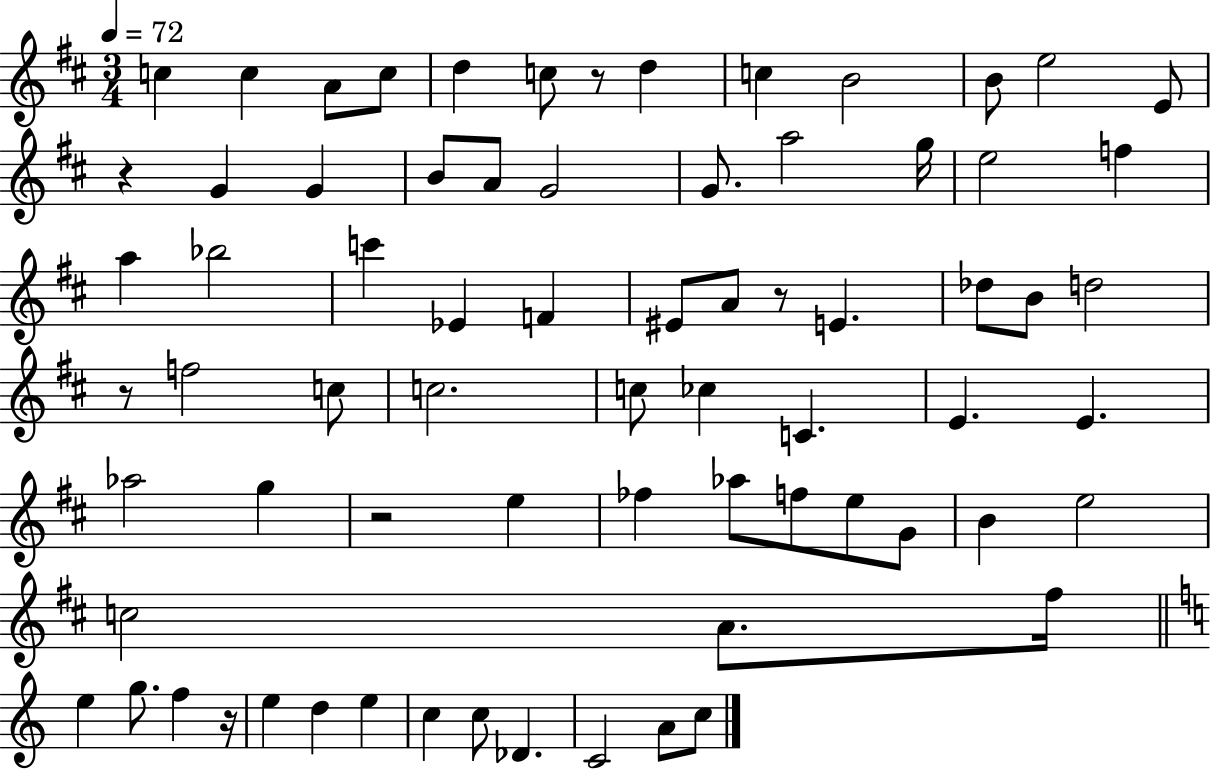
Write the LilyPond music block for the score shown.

{
  \clef treble
  \numericTimeSignature
  \time 3/4
  \key d \major
  \tempo 4 = 72
  c''4 c''4 a'8 c''8 | d''4 c''8 r8 d''4 | c''4 b'2 | b'8 e''2 e'8 | \break r4 g'4 g'4 | b'8 a'8 g'2 | g'8. a''2 g''16 | e''2 f''4 | \break a''4 bes''2 | c'''4 ees'4 f'4 | eis'8 a'8 r8 e'4. | des''8 b'8 d''2 | \break r8 f''2 c''8 | c''2. | c''8 ces''4 c'4. | e'4. e'4. | \break aes''2 g''4 | r2 e''4 | fes''4 aes''8 f''8 e''8 g'8 | b'4 e''2 | \break c''2 a'8. fis''16 | \bar "||" \break \key c \major e''4 g''8. f''4 r16 | e''4 d''4 e''4 | c''4 c''8 des'4. | c'2 a'8 c''8 | \break \bar "|."
}